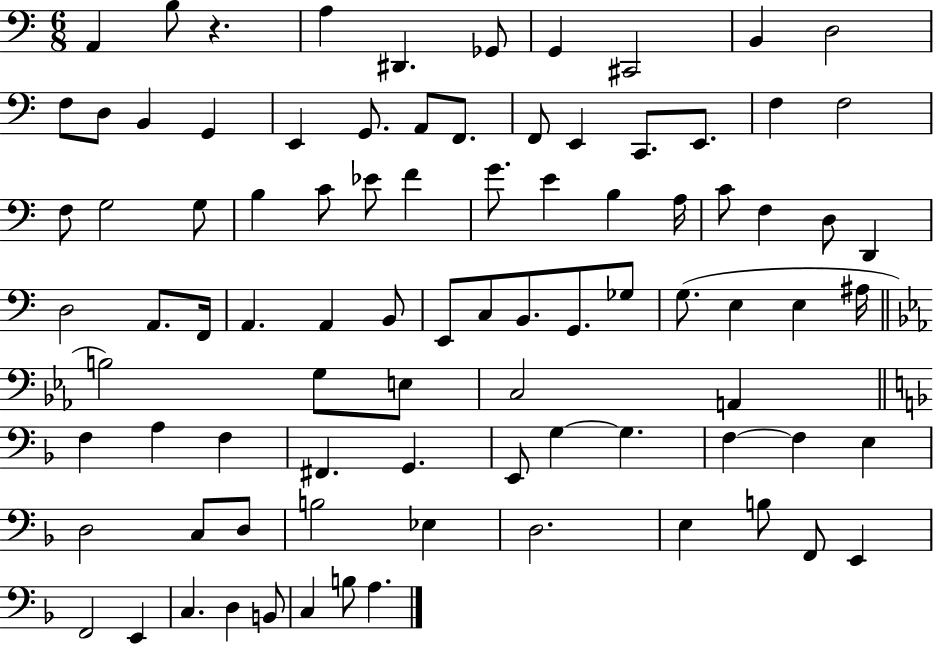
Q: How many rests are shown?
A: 1